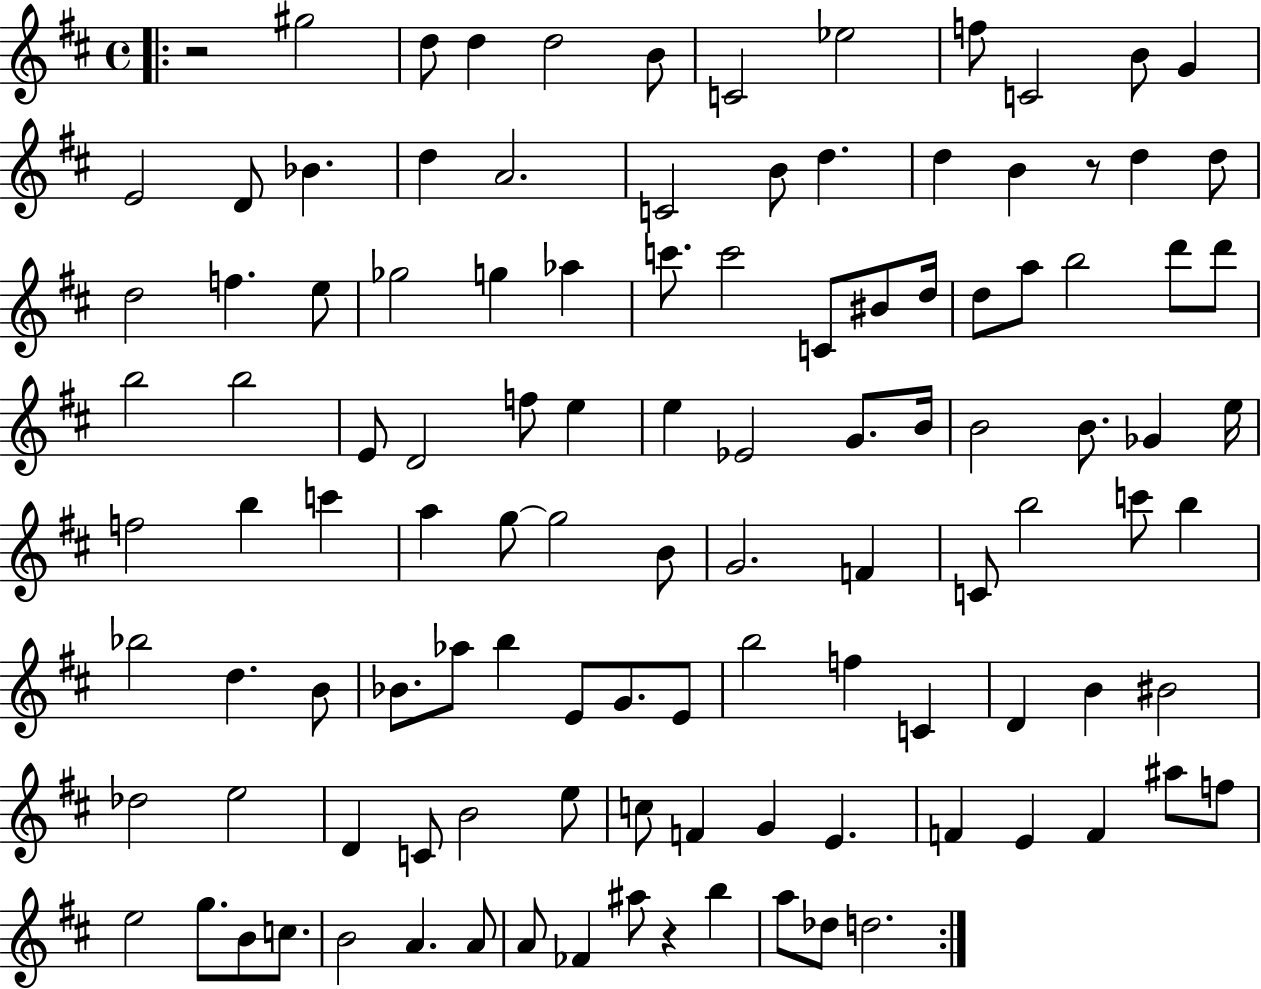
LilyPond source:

{
  \clef treble
  \time 4/4
  \defaultTimeSignature
  \key d \major
  \repeat volta 2 { \bar ".|:" r2 gis''2 | d''8 d''4 d''2 b'8 | c'2 ees''2 | f''8 c'2 b'8 g'4 | \break e'2 d'8 bes'4. | d''4 a'2. | c'2 b'8 d''4. | d''4 b'4 r8 d''4 d''8 | \break d''2 f''4. e''8 | ges''2 g''4 aes''4 | c'''8. c'''2 c'8 bis'8 d''16 | d''8 a''8 b''2 d'''8 d'''8 | \break b''2 b''2 | e'8 d'2 f''8 e''4 | e''4 ees'2 g'8. b'16 | b'2 b'8. ges'4 e''16 | \break f''2 b''4 c'''4 | a''4 g''8~ g''2 b'8 | g'2. f'4 | c'8 b''2 c'''8 b''4 | \break bes''2 d''4. b'8 | bes'8. aes''8 b''4 e'8 g'8. e'8 | b''2 f''4 c'4 | d'4 b'4 bis'2 | \break des''2 e''2 | d'4 c'8 b'2 e''8 | c''8 f'4 g'4 e'4. | f'4 e'4 f'4 ais''8 f''8 | \break e''2 g''8. b'8 c''8. | b'2 a'4. a'8 | a'8 fes'4 ais''8 r4 b''4 | a''8 des''8 d''2. | \break }
}